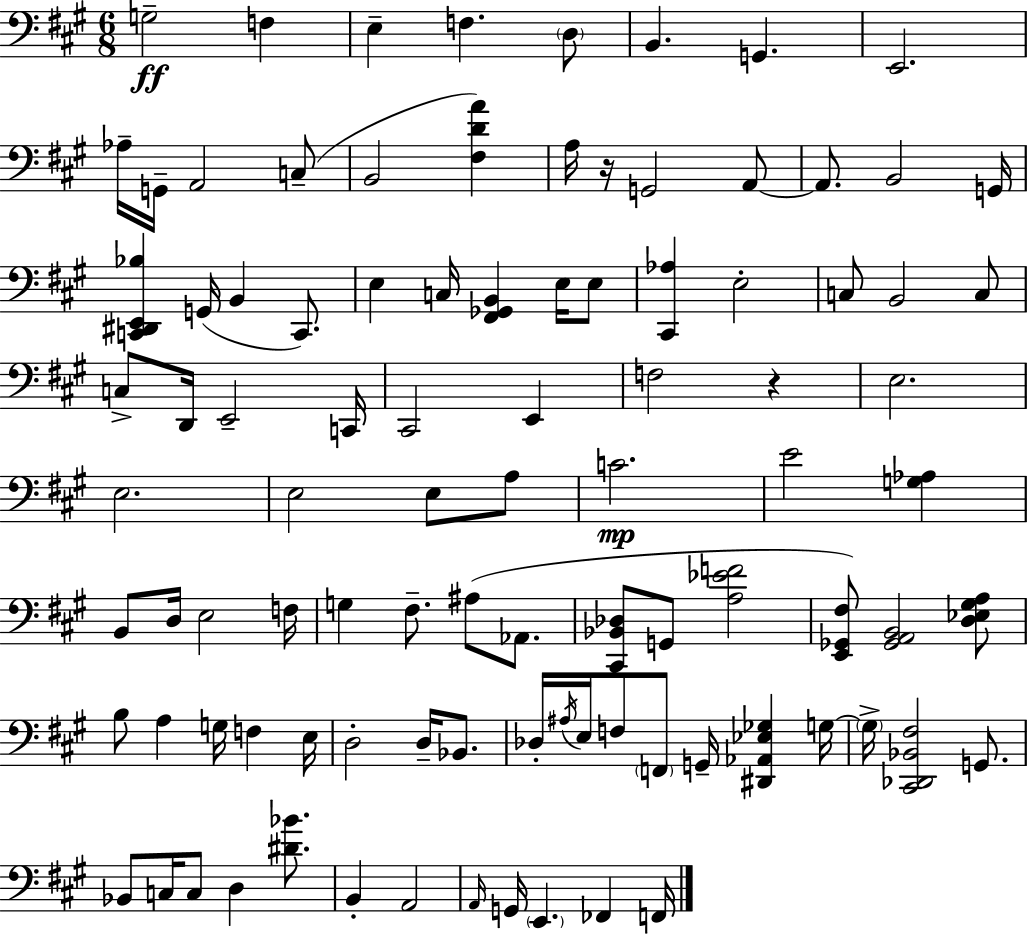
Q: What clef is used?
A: bass